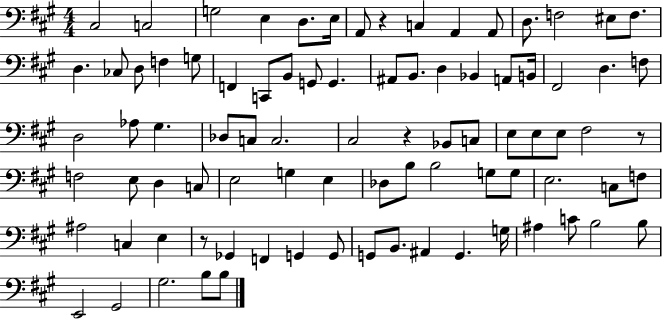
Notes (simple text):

C#3/h C3/h G3/h E3/q D3/e. E3/s A2/e R/q C3/q A2/q A2/e D3/e. F3/h E#3/e F3/e. D3/q. Cb3/e D3/e F3/q G3/e F2/q C2/e B2/e G2/e G2/q. A#2/e B2/e. D3/q Bb2/q A2/e B2/s F#2/h D3/q. F3/e D3/h Ab3/e G#3/q. Db3/e C3/e C3/h. C#3/h R/q Bb2/e C3/e E3/e E3/e E3/e F#3/h R/e F3/h E3/e D3/q C3/e E3/h G3/q E3/q Db3/e B3/e B3/h G3/e G3/e E3/h. C3/e F3/e A#3/h C3/q E3/q R/e Gb2/q F2/q G2/q G2/e G2/e B2/e. A#2/q G2/q. G3/s A#3/q C4/e B3/h B3/e E2/h G#2/h G#3/h. B3/e B3/e